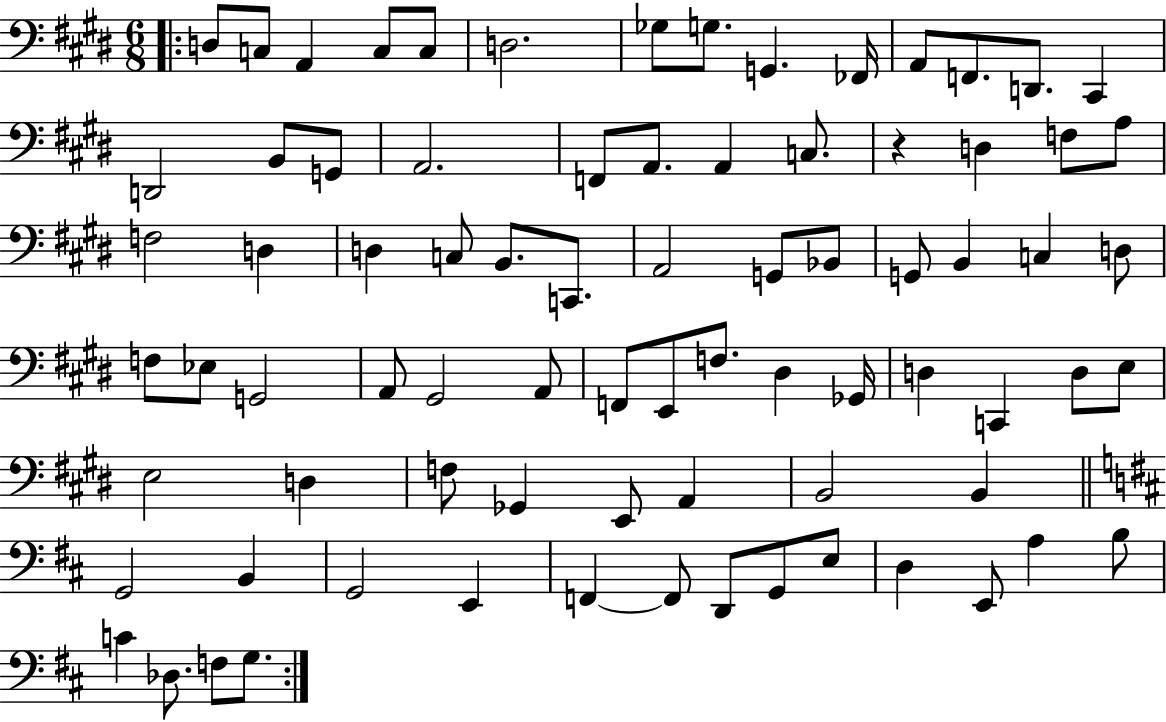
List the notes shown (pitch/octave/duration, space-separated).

D3/e C3/e A2/q C3/e C3/e D3/h. Gb3/e G3/e. G2/q. Fb2/s A2/e F2/e. D2/e. C#2/q D2/h B2/e G2/e A2/h. F2/e A2/e. A2/q C3/e. R/q D3/q F3/e A3/e F3/h D3/q D3/q C3/e B2/e. C2/e. A2/h G2/e Bb2/e G2/e B2/q C3/q D3/e F3/e Eb3/e G2/h A2/e G#2/h A2/e F2/e E2/e F3/e. D#3/q Gb2/s D3/q C2/q D3/e E3/e E3/h D3/q F3/e Gb2/q E2/e A2/q B2/h B2/q G2/h B2/q G2/h E2/q F2/q F2/e D2/e G2/e E3/e D3/q E2/e A3/q B3/e C4/q Db3/e. F3/e G3/e.